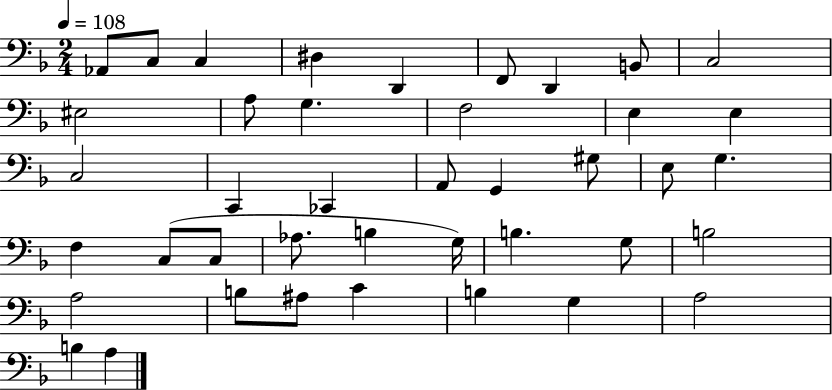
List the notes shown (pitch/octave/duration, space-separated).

Ab2/e C3/e C3/q D#3/q D2/q F2/e D2/q B2/e C3/h E#3/h A3/e G3/q. F3/h E3/q E3/q C3/h C2/q Cb2/q A2/e G2/q G#3/e E3/e G3/q. F3/q C3/e C3/e Ab3/e. B3/q G3/s B3/q. G3/e B3/h A3/h B3/e A#3/e C4/q B3/q G3/q A3/h B3/q A3/q